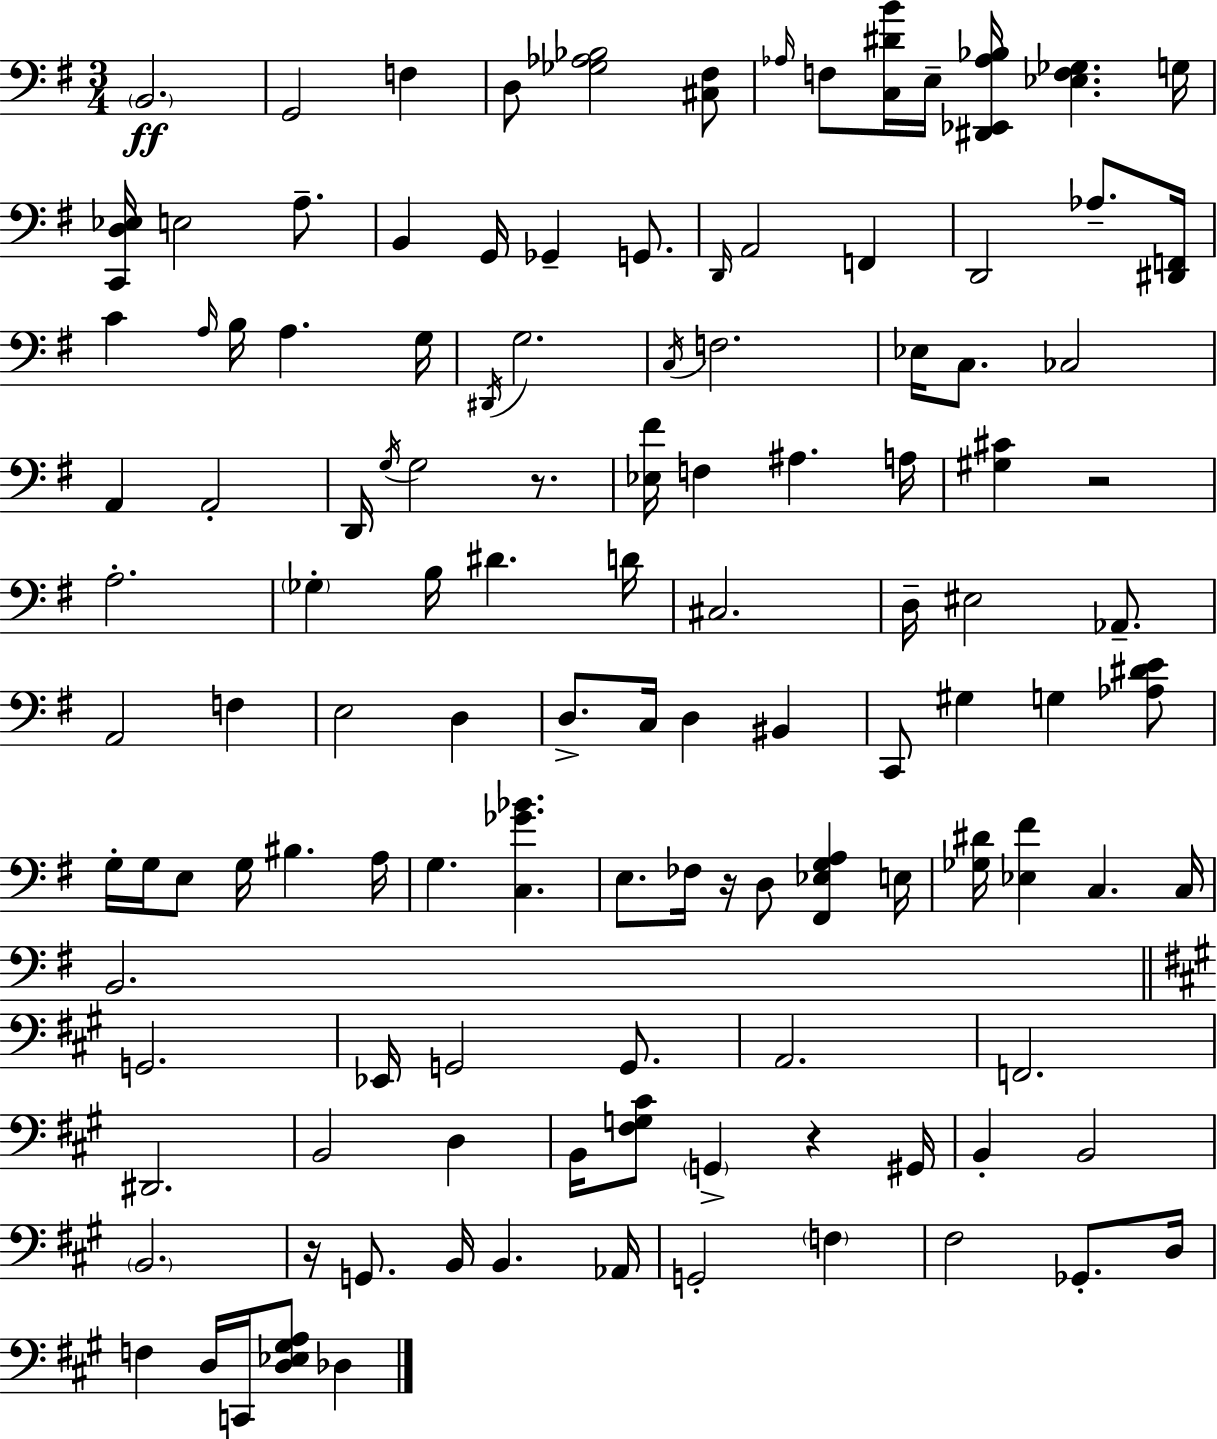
{
  \clef bass
  \numericTimeSignature
  \time 3/4
  \key g \major
  \parenthesize b,2.\ff | g,2 f4 | d8 <ges aes bes>2 <cis fis>8 | \grace { aes16 } f8 <c dis' b'>16 e16-- <dis, ees, aes bes>16 <ees f ges>4. g16 | \break <c, d ees>16 e2 a8.-- | b,4 g,16 ges,4-- g,8. | \grace { d,16 } a,2 f,4 | d,2 aes8.-- <dis, f,>16 | \break c'4 \grace { a16 } b16 a4. g16 | \acciaccatura { dis,16 } g2. | \acciaccatura { c16 } f2. | ees16 c8. ces2 | \break a,4 a,2-. | d,16 \acciaccatura { g16 } g2 r8. | <ees fis'>16 f4 ais4. a16 | <gis cis'>4 r2 | \break a2.-. | \parenthesize ges4-. b16 dis'4. d'16 | cis2. | d16-- eis2 aes,8.-- | \break a,2 f4 | e2 d4 | d8.-> c16 d4 bis,4 | c,8 gis4 g4 <aes dis' e'>8 | \break g16-. g16 e8 g16 bis4. a16 | g4. <c ges' bes'>4. | e8. fes16 r16 d8 <fis, ees g a>4 e16 | <ges dis'>16 <ees fis'>4 c4. c16 | \break b,2. | \bar "||" \break \key a \major g,2. | ees,16 g,2 g,8. | a,2. | f,2. | \break dis,2. | b,2 d4 | b,16 <fis g cis'>8 \parenthesize g,4-> r4 gis,16 | b,4-. b,2 | \break \parenthesize b,2. | r16 g,8. b,16 b,4. aes,16 | g,2-. \parenthesize f4 | fis2 ges,8.-. d16 | \break f4 d16 c,16 <d ees gis a>8 des4 | \bar "|."
}